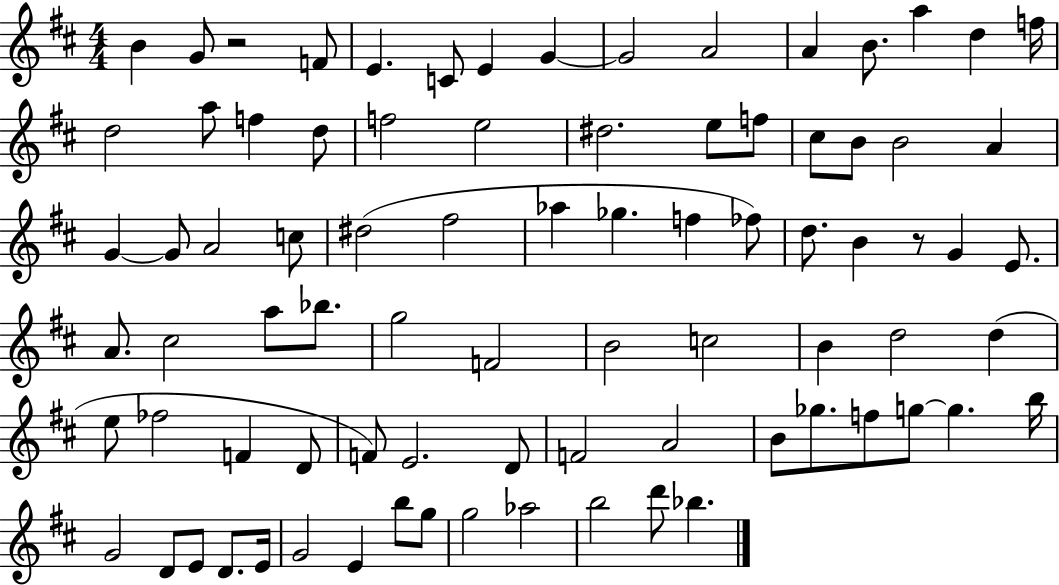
{
  \clef treble
  \numericTimeSignature
  \time 4/4
  \key d \major
  b'4 g'8 r2 f'8 | e'4. c'8 e'4 g'4~ | g'2 a'2 | a'4 b'8. a''4 d''4 f''16 | \break d''2 a''8 f''4 d''8 | f''2 e''2 | dis''2. e''8 f''8 | cis''8 b'8 b'2 a'4 | \break g'4~ g'8 a'2 c''8 | dis''2( fis''2 | aes''4 ges''4. f''4 fes''8) | d''8. b'4 r8 g'4 e'8. | \break a'8. cis''2 a''8 bes''8. | g''2 f'2 | b'2 c''2 | b'4 d''2 d''4( | \break e''8 fes''2 f'4 d'8 | f'8) e'2. d'8 | f'2 a'2 | b'8 ges''8. f''8 g''8~ g''4. b''16 | \break g'2 d'8 e'8 d'8. e'16 | g'2 e'4 b''8 g''8 | g''2 aes''2 | b''2 d'''8 bes''4. | \break \bar "|."
}